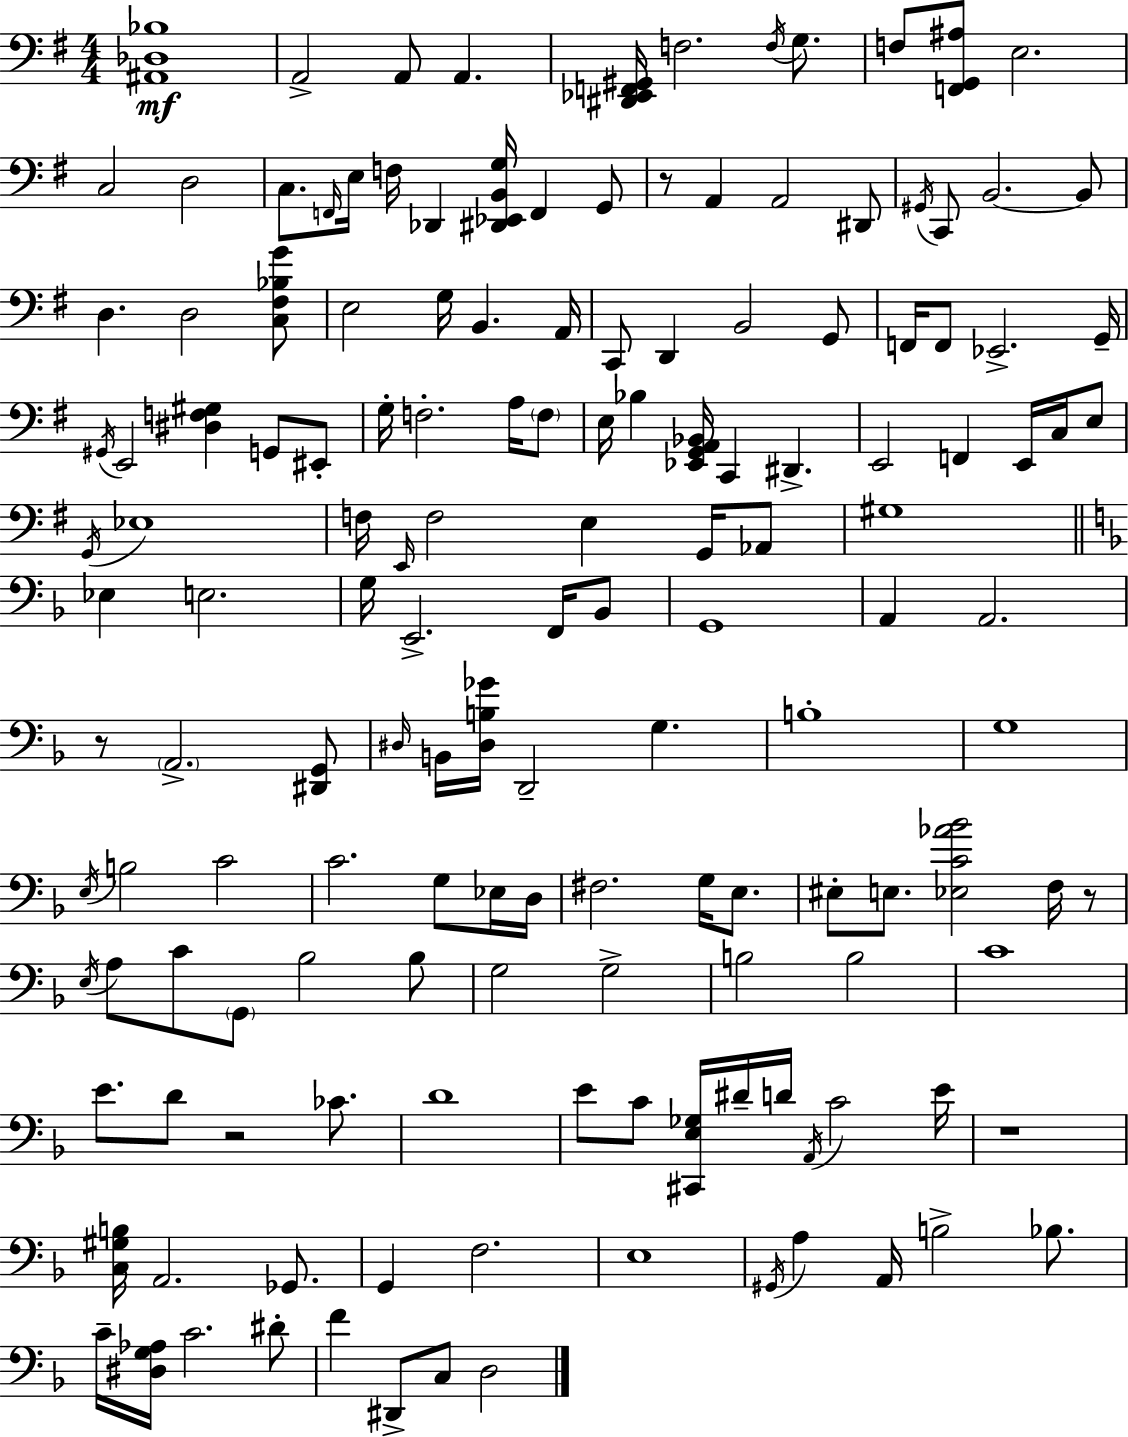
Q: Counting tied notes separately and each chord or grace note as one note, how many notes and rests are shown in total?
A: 150